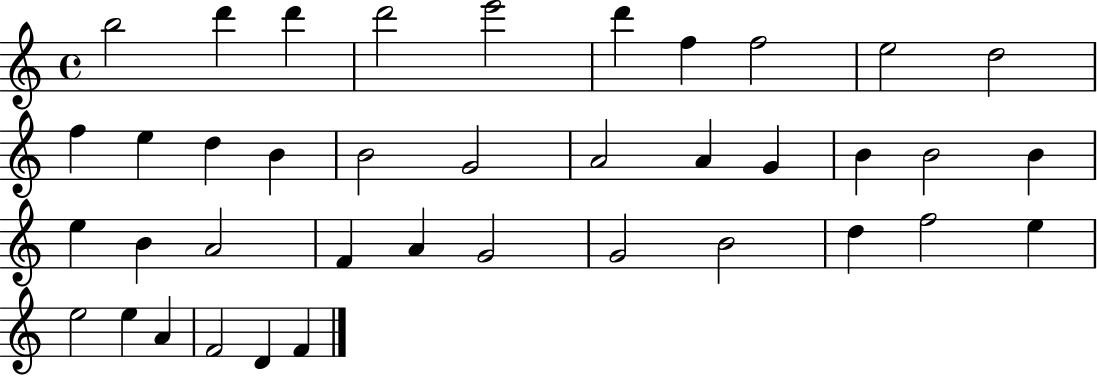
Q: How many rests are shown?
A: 0